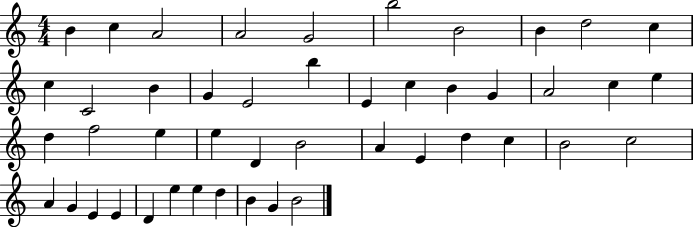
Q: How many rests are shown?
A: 0